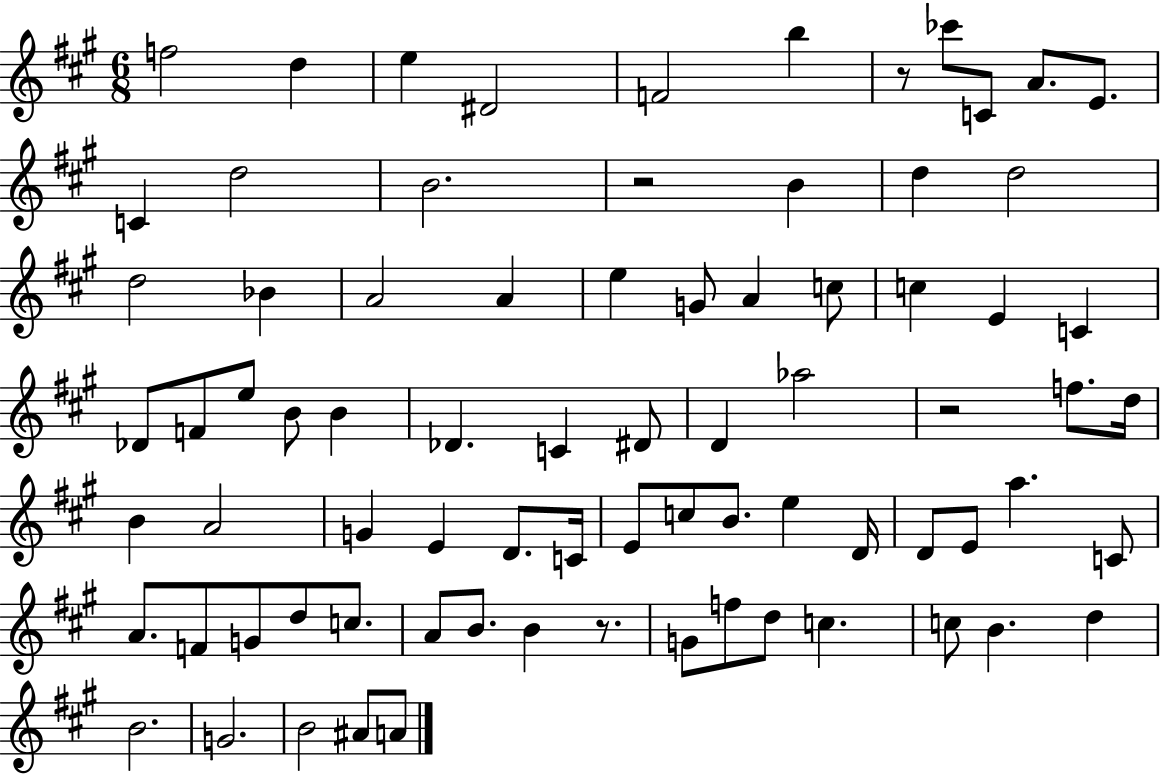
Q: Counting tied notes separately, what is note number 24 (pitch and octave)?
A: C5